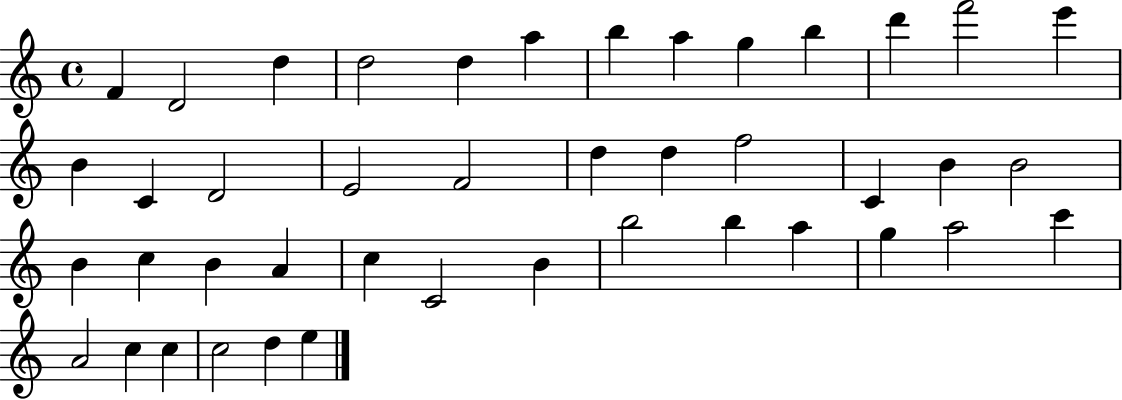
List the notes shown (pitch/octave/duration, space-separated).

F4/q D4/h D5/q D5/h D5/q A5/q B5/q A5/q G5/q B5/q D6/q F6/h E6/q B4/q C4/q D4/h E4/h F4/h D5/q D5/q F5/h C4/q B4/q B4/h B4/q C5/q B4/q A4/q C5/q C4/h B4/q B5/h B5/q A5/q G5/q A5/h C6/q A4/h C5/q C5/q C5/h D5/q E5/q